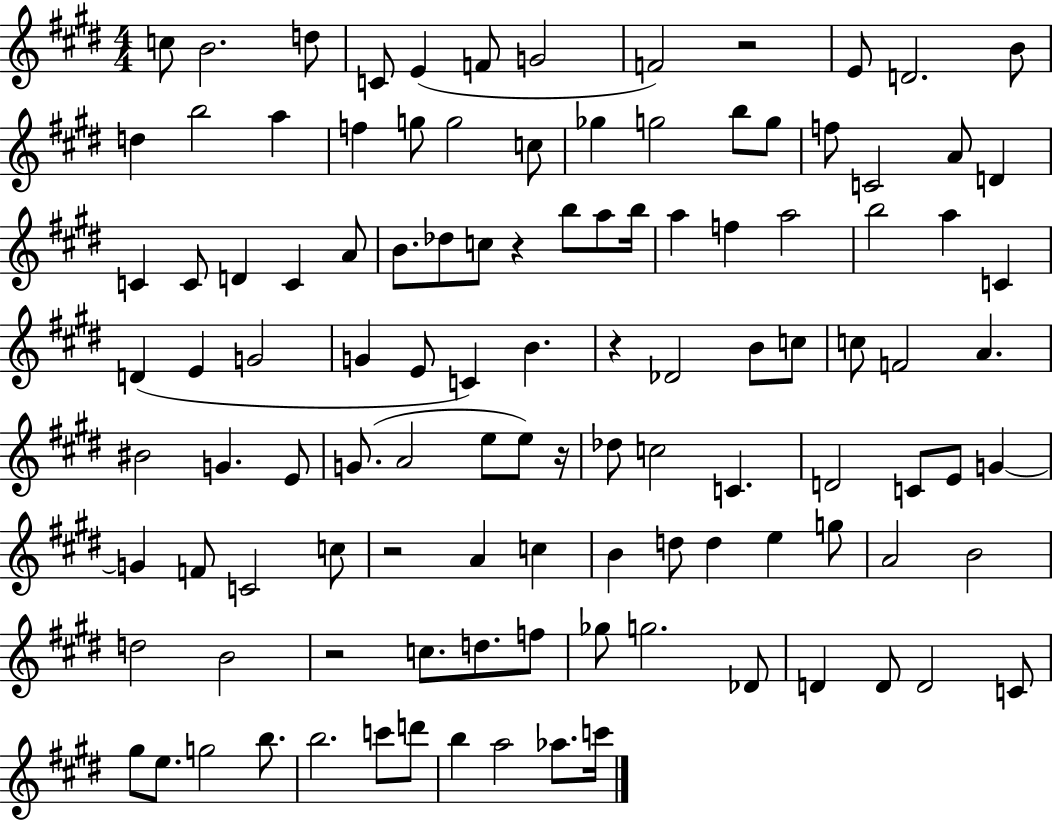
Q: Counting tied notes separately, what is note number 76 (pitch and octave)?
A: C5